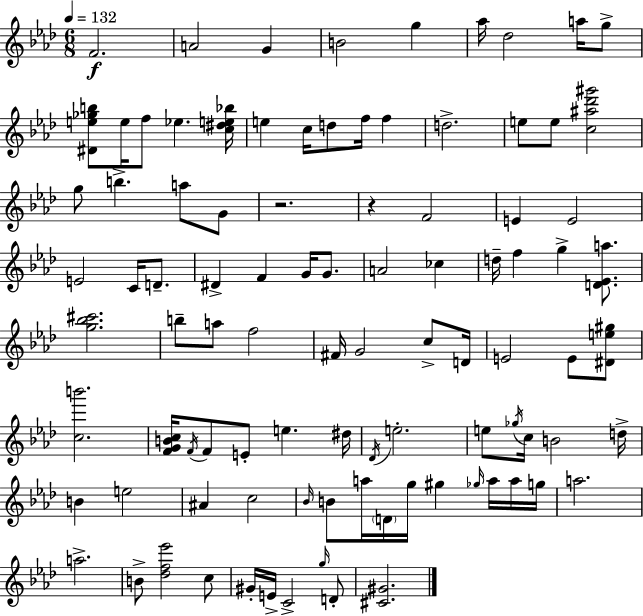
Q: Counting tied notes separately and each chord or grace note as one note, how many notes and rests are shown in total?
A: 95